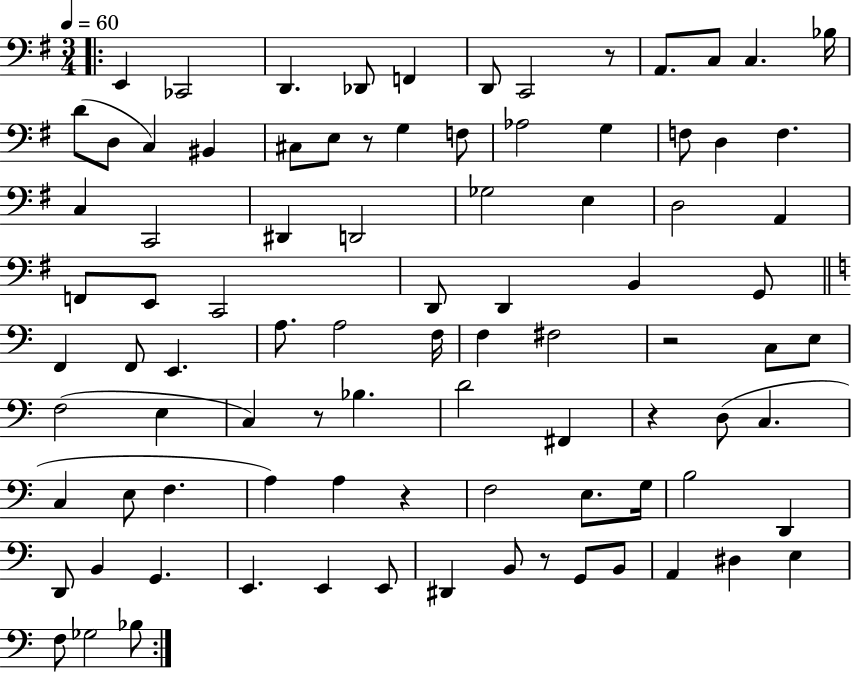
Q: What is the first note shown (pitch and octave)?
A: E2